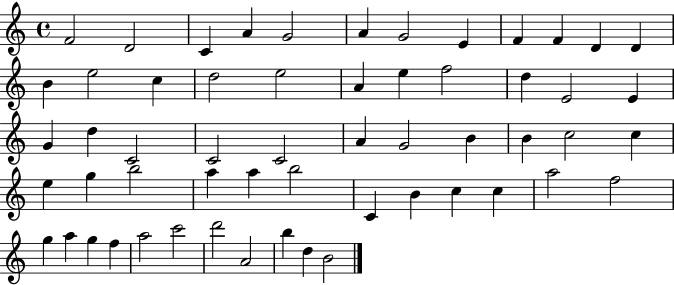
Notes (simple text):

F4/h D4/h C4/q A4/q G4/h A4/q G4/h E4/q F4/q F4/q D4/q D4/q B4/q E5/h C5/q D5/h E5/h A4/q E5/q F5/h D5/q E4/h E4/q G4/q D5/q C4/h C4/h C4/h A4/q G4/h B4/q B4/q C5/h C5/q E5/q G5/q B5/h A5/q A5/q B5/h C4/q B4/q C5/q C5/q A5/h F5/h G5/q A5/q G5/q F5/q A5/h C6/h D6/h A4/h B5/q D5/q B4/h